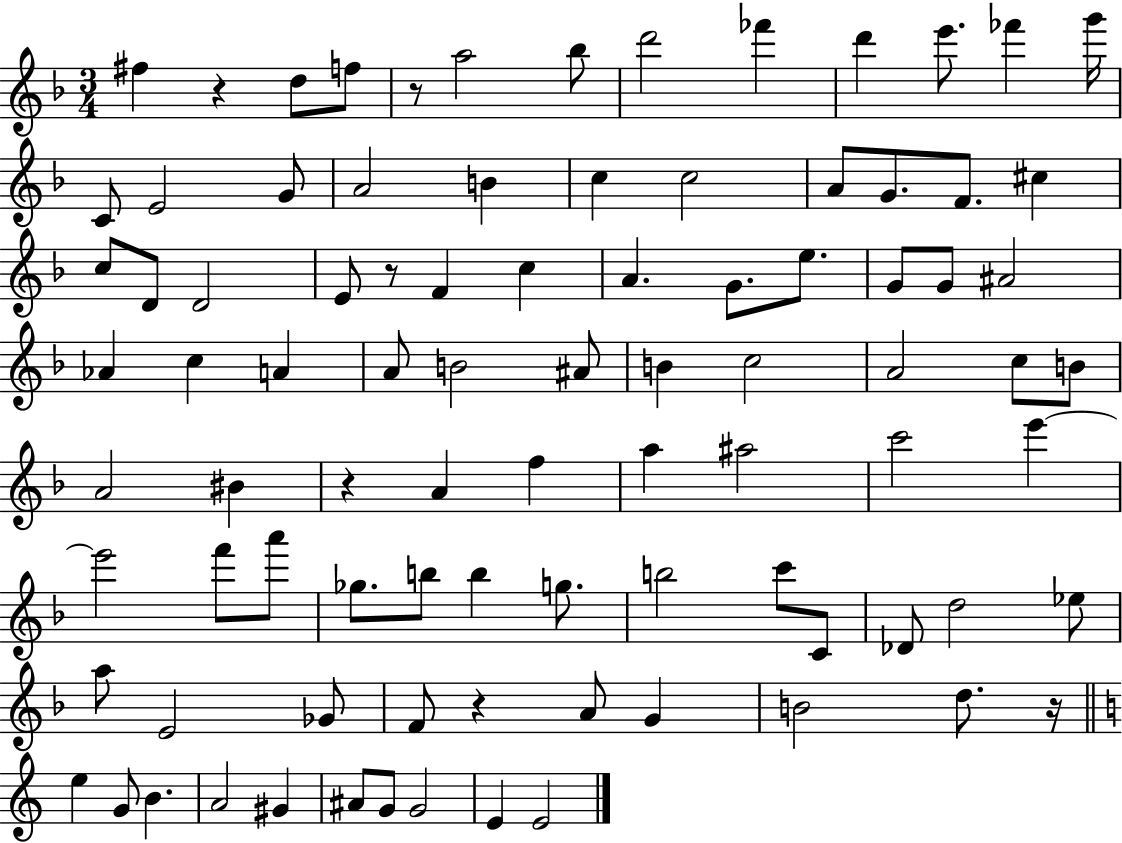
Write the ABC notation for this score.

X:1
T:
M:3/4
L:1/8
K:F
^f2 z2 d =f | z a4 b | d'4 _f'2 | d'2 e'3/2 _f'2 g'/2 |
C E4 G | A4 =B2 | c2 c4 | A G3/2 F3/2 ^c2 |
c D D4 | E z F2 c2 | A3 G3/2 e3/2 | G G ^A4 |
_A2 c2 =A2 | A =B4 ^A | =B2 c4 | A4 c =B |
A4 ^B2 | z2 A2 f2 | a2 ^a4 | c'4 e'2- |
e'4 f' a' | _g3/2 =b =b2 =g3/2 | =b4 c' C | _D =d4 _e |
a E4 _G | F z2 A G2 | =B4 d3/2 z/2 ||
K:C
e2 G B3 | A4 ^G2 | ^A G G4 | E2 E4 |]